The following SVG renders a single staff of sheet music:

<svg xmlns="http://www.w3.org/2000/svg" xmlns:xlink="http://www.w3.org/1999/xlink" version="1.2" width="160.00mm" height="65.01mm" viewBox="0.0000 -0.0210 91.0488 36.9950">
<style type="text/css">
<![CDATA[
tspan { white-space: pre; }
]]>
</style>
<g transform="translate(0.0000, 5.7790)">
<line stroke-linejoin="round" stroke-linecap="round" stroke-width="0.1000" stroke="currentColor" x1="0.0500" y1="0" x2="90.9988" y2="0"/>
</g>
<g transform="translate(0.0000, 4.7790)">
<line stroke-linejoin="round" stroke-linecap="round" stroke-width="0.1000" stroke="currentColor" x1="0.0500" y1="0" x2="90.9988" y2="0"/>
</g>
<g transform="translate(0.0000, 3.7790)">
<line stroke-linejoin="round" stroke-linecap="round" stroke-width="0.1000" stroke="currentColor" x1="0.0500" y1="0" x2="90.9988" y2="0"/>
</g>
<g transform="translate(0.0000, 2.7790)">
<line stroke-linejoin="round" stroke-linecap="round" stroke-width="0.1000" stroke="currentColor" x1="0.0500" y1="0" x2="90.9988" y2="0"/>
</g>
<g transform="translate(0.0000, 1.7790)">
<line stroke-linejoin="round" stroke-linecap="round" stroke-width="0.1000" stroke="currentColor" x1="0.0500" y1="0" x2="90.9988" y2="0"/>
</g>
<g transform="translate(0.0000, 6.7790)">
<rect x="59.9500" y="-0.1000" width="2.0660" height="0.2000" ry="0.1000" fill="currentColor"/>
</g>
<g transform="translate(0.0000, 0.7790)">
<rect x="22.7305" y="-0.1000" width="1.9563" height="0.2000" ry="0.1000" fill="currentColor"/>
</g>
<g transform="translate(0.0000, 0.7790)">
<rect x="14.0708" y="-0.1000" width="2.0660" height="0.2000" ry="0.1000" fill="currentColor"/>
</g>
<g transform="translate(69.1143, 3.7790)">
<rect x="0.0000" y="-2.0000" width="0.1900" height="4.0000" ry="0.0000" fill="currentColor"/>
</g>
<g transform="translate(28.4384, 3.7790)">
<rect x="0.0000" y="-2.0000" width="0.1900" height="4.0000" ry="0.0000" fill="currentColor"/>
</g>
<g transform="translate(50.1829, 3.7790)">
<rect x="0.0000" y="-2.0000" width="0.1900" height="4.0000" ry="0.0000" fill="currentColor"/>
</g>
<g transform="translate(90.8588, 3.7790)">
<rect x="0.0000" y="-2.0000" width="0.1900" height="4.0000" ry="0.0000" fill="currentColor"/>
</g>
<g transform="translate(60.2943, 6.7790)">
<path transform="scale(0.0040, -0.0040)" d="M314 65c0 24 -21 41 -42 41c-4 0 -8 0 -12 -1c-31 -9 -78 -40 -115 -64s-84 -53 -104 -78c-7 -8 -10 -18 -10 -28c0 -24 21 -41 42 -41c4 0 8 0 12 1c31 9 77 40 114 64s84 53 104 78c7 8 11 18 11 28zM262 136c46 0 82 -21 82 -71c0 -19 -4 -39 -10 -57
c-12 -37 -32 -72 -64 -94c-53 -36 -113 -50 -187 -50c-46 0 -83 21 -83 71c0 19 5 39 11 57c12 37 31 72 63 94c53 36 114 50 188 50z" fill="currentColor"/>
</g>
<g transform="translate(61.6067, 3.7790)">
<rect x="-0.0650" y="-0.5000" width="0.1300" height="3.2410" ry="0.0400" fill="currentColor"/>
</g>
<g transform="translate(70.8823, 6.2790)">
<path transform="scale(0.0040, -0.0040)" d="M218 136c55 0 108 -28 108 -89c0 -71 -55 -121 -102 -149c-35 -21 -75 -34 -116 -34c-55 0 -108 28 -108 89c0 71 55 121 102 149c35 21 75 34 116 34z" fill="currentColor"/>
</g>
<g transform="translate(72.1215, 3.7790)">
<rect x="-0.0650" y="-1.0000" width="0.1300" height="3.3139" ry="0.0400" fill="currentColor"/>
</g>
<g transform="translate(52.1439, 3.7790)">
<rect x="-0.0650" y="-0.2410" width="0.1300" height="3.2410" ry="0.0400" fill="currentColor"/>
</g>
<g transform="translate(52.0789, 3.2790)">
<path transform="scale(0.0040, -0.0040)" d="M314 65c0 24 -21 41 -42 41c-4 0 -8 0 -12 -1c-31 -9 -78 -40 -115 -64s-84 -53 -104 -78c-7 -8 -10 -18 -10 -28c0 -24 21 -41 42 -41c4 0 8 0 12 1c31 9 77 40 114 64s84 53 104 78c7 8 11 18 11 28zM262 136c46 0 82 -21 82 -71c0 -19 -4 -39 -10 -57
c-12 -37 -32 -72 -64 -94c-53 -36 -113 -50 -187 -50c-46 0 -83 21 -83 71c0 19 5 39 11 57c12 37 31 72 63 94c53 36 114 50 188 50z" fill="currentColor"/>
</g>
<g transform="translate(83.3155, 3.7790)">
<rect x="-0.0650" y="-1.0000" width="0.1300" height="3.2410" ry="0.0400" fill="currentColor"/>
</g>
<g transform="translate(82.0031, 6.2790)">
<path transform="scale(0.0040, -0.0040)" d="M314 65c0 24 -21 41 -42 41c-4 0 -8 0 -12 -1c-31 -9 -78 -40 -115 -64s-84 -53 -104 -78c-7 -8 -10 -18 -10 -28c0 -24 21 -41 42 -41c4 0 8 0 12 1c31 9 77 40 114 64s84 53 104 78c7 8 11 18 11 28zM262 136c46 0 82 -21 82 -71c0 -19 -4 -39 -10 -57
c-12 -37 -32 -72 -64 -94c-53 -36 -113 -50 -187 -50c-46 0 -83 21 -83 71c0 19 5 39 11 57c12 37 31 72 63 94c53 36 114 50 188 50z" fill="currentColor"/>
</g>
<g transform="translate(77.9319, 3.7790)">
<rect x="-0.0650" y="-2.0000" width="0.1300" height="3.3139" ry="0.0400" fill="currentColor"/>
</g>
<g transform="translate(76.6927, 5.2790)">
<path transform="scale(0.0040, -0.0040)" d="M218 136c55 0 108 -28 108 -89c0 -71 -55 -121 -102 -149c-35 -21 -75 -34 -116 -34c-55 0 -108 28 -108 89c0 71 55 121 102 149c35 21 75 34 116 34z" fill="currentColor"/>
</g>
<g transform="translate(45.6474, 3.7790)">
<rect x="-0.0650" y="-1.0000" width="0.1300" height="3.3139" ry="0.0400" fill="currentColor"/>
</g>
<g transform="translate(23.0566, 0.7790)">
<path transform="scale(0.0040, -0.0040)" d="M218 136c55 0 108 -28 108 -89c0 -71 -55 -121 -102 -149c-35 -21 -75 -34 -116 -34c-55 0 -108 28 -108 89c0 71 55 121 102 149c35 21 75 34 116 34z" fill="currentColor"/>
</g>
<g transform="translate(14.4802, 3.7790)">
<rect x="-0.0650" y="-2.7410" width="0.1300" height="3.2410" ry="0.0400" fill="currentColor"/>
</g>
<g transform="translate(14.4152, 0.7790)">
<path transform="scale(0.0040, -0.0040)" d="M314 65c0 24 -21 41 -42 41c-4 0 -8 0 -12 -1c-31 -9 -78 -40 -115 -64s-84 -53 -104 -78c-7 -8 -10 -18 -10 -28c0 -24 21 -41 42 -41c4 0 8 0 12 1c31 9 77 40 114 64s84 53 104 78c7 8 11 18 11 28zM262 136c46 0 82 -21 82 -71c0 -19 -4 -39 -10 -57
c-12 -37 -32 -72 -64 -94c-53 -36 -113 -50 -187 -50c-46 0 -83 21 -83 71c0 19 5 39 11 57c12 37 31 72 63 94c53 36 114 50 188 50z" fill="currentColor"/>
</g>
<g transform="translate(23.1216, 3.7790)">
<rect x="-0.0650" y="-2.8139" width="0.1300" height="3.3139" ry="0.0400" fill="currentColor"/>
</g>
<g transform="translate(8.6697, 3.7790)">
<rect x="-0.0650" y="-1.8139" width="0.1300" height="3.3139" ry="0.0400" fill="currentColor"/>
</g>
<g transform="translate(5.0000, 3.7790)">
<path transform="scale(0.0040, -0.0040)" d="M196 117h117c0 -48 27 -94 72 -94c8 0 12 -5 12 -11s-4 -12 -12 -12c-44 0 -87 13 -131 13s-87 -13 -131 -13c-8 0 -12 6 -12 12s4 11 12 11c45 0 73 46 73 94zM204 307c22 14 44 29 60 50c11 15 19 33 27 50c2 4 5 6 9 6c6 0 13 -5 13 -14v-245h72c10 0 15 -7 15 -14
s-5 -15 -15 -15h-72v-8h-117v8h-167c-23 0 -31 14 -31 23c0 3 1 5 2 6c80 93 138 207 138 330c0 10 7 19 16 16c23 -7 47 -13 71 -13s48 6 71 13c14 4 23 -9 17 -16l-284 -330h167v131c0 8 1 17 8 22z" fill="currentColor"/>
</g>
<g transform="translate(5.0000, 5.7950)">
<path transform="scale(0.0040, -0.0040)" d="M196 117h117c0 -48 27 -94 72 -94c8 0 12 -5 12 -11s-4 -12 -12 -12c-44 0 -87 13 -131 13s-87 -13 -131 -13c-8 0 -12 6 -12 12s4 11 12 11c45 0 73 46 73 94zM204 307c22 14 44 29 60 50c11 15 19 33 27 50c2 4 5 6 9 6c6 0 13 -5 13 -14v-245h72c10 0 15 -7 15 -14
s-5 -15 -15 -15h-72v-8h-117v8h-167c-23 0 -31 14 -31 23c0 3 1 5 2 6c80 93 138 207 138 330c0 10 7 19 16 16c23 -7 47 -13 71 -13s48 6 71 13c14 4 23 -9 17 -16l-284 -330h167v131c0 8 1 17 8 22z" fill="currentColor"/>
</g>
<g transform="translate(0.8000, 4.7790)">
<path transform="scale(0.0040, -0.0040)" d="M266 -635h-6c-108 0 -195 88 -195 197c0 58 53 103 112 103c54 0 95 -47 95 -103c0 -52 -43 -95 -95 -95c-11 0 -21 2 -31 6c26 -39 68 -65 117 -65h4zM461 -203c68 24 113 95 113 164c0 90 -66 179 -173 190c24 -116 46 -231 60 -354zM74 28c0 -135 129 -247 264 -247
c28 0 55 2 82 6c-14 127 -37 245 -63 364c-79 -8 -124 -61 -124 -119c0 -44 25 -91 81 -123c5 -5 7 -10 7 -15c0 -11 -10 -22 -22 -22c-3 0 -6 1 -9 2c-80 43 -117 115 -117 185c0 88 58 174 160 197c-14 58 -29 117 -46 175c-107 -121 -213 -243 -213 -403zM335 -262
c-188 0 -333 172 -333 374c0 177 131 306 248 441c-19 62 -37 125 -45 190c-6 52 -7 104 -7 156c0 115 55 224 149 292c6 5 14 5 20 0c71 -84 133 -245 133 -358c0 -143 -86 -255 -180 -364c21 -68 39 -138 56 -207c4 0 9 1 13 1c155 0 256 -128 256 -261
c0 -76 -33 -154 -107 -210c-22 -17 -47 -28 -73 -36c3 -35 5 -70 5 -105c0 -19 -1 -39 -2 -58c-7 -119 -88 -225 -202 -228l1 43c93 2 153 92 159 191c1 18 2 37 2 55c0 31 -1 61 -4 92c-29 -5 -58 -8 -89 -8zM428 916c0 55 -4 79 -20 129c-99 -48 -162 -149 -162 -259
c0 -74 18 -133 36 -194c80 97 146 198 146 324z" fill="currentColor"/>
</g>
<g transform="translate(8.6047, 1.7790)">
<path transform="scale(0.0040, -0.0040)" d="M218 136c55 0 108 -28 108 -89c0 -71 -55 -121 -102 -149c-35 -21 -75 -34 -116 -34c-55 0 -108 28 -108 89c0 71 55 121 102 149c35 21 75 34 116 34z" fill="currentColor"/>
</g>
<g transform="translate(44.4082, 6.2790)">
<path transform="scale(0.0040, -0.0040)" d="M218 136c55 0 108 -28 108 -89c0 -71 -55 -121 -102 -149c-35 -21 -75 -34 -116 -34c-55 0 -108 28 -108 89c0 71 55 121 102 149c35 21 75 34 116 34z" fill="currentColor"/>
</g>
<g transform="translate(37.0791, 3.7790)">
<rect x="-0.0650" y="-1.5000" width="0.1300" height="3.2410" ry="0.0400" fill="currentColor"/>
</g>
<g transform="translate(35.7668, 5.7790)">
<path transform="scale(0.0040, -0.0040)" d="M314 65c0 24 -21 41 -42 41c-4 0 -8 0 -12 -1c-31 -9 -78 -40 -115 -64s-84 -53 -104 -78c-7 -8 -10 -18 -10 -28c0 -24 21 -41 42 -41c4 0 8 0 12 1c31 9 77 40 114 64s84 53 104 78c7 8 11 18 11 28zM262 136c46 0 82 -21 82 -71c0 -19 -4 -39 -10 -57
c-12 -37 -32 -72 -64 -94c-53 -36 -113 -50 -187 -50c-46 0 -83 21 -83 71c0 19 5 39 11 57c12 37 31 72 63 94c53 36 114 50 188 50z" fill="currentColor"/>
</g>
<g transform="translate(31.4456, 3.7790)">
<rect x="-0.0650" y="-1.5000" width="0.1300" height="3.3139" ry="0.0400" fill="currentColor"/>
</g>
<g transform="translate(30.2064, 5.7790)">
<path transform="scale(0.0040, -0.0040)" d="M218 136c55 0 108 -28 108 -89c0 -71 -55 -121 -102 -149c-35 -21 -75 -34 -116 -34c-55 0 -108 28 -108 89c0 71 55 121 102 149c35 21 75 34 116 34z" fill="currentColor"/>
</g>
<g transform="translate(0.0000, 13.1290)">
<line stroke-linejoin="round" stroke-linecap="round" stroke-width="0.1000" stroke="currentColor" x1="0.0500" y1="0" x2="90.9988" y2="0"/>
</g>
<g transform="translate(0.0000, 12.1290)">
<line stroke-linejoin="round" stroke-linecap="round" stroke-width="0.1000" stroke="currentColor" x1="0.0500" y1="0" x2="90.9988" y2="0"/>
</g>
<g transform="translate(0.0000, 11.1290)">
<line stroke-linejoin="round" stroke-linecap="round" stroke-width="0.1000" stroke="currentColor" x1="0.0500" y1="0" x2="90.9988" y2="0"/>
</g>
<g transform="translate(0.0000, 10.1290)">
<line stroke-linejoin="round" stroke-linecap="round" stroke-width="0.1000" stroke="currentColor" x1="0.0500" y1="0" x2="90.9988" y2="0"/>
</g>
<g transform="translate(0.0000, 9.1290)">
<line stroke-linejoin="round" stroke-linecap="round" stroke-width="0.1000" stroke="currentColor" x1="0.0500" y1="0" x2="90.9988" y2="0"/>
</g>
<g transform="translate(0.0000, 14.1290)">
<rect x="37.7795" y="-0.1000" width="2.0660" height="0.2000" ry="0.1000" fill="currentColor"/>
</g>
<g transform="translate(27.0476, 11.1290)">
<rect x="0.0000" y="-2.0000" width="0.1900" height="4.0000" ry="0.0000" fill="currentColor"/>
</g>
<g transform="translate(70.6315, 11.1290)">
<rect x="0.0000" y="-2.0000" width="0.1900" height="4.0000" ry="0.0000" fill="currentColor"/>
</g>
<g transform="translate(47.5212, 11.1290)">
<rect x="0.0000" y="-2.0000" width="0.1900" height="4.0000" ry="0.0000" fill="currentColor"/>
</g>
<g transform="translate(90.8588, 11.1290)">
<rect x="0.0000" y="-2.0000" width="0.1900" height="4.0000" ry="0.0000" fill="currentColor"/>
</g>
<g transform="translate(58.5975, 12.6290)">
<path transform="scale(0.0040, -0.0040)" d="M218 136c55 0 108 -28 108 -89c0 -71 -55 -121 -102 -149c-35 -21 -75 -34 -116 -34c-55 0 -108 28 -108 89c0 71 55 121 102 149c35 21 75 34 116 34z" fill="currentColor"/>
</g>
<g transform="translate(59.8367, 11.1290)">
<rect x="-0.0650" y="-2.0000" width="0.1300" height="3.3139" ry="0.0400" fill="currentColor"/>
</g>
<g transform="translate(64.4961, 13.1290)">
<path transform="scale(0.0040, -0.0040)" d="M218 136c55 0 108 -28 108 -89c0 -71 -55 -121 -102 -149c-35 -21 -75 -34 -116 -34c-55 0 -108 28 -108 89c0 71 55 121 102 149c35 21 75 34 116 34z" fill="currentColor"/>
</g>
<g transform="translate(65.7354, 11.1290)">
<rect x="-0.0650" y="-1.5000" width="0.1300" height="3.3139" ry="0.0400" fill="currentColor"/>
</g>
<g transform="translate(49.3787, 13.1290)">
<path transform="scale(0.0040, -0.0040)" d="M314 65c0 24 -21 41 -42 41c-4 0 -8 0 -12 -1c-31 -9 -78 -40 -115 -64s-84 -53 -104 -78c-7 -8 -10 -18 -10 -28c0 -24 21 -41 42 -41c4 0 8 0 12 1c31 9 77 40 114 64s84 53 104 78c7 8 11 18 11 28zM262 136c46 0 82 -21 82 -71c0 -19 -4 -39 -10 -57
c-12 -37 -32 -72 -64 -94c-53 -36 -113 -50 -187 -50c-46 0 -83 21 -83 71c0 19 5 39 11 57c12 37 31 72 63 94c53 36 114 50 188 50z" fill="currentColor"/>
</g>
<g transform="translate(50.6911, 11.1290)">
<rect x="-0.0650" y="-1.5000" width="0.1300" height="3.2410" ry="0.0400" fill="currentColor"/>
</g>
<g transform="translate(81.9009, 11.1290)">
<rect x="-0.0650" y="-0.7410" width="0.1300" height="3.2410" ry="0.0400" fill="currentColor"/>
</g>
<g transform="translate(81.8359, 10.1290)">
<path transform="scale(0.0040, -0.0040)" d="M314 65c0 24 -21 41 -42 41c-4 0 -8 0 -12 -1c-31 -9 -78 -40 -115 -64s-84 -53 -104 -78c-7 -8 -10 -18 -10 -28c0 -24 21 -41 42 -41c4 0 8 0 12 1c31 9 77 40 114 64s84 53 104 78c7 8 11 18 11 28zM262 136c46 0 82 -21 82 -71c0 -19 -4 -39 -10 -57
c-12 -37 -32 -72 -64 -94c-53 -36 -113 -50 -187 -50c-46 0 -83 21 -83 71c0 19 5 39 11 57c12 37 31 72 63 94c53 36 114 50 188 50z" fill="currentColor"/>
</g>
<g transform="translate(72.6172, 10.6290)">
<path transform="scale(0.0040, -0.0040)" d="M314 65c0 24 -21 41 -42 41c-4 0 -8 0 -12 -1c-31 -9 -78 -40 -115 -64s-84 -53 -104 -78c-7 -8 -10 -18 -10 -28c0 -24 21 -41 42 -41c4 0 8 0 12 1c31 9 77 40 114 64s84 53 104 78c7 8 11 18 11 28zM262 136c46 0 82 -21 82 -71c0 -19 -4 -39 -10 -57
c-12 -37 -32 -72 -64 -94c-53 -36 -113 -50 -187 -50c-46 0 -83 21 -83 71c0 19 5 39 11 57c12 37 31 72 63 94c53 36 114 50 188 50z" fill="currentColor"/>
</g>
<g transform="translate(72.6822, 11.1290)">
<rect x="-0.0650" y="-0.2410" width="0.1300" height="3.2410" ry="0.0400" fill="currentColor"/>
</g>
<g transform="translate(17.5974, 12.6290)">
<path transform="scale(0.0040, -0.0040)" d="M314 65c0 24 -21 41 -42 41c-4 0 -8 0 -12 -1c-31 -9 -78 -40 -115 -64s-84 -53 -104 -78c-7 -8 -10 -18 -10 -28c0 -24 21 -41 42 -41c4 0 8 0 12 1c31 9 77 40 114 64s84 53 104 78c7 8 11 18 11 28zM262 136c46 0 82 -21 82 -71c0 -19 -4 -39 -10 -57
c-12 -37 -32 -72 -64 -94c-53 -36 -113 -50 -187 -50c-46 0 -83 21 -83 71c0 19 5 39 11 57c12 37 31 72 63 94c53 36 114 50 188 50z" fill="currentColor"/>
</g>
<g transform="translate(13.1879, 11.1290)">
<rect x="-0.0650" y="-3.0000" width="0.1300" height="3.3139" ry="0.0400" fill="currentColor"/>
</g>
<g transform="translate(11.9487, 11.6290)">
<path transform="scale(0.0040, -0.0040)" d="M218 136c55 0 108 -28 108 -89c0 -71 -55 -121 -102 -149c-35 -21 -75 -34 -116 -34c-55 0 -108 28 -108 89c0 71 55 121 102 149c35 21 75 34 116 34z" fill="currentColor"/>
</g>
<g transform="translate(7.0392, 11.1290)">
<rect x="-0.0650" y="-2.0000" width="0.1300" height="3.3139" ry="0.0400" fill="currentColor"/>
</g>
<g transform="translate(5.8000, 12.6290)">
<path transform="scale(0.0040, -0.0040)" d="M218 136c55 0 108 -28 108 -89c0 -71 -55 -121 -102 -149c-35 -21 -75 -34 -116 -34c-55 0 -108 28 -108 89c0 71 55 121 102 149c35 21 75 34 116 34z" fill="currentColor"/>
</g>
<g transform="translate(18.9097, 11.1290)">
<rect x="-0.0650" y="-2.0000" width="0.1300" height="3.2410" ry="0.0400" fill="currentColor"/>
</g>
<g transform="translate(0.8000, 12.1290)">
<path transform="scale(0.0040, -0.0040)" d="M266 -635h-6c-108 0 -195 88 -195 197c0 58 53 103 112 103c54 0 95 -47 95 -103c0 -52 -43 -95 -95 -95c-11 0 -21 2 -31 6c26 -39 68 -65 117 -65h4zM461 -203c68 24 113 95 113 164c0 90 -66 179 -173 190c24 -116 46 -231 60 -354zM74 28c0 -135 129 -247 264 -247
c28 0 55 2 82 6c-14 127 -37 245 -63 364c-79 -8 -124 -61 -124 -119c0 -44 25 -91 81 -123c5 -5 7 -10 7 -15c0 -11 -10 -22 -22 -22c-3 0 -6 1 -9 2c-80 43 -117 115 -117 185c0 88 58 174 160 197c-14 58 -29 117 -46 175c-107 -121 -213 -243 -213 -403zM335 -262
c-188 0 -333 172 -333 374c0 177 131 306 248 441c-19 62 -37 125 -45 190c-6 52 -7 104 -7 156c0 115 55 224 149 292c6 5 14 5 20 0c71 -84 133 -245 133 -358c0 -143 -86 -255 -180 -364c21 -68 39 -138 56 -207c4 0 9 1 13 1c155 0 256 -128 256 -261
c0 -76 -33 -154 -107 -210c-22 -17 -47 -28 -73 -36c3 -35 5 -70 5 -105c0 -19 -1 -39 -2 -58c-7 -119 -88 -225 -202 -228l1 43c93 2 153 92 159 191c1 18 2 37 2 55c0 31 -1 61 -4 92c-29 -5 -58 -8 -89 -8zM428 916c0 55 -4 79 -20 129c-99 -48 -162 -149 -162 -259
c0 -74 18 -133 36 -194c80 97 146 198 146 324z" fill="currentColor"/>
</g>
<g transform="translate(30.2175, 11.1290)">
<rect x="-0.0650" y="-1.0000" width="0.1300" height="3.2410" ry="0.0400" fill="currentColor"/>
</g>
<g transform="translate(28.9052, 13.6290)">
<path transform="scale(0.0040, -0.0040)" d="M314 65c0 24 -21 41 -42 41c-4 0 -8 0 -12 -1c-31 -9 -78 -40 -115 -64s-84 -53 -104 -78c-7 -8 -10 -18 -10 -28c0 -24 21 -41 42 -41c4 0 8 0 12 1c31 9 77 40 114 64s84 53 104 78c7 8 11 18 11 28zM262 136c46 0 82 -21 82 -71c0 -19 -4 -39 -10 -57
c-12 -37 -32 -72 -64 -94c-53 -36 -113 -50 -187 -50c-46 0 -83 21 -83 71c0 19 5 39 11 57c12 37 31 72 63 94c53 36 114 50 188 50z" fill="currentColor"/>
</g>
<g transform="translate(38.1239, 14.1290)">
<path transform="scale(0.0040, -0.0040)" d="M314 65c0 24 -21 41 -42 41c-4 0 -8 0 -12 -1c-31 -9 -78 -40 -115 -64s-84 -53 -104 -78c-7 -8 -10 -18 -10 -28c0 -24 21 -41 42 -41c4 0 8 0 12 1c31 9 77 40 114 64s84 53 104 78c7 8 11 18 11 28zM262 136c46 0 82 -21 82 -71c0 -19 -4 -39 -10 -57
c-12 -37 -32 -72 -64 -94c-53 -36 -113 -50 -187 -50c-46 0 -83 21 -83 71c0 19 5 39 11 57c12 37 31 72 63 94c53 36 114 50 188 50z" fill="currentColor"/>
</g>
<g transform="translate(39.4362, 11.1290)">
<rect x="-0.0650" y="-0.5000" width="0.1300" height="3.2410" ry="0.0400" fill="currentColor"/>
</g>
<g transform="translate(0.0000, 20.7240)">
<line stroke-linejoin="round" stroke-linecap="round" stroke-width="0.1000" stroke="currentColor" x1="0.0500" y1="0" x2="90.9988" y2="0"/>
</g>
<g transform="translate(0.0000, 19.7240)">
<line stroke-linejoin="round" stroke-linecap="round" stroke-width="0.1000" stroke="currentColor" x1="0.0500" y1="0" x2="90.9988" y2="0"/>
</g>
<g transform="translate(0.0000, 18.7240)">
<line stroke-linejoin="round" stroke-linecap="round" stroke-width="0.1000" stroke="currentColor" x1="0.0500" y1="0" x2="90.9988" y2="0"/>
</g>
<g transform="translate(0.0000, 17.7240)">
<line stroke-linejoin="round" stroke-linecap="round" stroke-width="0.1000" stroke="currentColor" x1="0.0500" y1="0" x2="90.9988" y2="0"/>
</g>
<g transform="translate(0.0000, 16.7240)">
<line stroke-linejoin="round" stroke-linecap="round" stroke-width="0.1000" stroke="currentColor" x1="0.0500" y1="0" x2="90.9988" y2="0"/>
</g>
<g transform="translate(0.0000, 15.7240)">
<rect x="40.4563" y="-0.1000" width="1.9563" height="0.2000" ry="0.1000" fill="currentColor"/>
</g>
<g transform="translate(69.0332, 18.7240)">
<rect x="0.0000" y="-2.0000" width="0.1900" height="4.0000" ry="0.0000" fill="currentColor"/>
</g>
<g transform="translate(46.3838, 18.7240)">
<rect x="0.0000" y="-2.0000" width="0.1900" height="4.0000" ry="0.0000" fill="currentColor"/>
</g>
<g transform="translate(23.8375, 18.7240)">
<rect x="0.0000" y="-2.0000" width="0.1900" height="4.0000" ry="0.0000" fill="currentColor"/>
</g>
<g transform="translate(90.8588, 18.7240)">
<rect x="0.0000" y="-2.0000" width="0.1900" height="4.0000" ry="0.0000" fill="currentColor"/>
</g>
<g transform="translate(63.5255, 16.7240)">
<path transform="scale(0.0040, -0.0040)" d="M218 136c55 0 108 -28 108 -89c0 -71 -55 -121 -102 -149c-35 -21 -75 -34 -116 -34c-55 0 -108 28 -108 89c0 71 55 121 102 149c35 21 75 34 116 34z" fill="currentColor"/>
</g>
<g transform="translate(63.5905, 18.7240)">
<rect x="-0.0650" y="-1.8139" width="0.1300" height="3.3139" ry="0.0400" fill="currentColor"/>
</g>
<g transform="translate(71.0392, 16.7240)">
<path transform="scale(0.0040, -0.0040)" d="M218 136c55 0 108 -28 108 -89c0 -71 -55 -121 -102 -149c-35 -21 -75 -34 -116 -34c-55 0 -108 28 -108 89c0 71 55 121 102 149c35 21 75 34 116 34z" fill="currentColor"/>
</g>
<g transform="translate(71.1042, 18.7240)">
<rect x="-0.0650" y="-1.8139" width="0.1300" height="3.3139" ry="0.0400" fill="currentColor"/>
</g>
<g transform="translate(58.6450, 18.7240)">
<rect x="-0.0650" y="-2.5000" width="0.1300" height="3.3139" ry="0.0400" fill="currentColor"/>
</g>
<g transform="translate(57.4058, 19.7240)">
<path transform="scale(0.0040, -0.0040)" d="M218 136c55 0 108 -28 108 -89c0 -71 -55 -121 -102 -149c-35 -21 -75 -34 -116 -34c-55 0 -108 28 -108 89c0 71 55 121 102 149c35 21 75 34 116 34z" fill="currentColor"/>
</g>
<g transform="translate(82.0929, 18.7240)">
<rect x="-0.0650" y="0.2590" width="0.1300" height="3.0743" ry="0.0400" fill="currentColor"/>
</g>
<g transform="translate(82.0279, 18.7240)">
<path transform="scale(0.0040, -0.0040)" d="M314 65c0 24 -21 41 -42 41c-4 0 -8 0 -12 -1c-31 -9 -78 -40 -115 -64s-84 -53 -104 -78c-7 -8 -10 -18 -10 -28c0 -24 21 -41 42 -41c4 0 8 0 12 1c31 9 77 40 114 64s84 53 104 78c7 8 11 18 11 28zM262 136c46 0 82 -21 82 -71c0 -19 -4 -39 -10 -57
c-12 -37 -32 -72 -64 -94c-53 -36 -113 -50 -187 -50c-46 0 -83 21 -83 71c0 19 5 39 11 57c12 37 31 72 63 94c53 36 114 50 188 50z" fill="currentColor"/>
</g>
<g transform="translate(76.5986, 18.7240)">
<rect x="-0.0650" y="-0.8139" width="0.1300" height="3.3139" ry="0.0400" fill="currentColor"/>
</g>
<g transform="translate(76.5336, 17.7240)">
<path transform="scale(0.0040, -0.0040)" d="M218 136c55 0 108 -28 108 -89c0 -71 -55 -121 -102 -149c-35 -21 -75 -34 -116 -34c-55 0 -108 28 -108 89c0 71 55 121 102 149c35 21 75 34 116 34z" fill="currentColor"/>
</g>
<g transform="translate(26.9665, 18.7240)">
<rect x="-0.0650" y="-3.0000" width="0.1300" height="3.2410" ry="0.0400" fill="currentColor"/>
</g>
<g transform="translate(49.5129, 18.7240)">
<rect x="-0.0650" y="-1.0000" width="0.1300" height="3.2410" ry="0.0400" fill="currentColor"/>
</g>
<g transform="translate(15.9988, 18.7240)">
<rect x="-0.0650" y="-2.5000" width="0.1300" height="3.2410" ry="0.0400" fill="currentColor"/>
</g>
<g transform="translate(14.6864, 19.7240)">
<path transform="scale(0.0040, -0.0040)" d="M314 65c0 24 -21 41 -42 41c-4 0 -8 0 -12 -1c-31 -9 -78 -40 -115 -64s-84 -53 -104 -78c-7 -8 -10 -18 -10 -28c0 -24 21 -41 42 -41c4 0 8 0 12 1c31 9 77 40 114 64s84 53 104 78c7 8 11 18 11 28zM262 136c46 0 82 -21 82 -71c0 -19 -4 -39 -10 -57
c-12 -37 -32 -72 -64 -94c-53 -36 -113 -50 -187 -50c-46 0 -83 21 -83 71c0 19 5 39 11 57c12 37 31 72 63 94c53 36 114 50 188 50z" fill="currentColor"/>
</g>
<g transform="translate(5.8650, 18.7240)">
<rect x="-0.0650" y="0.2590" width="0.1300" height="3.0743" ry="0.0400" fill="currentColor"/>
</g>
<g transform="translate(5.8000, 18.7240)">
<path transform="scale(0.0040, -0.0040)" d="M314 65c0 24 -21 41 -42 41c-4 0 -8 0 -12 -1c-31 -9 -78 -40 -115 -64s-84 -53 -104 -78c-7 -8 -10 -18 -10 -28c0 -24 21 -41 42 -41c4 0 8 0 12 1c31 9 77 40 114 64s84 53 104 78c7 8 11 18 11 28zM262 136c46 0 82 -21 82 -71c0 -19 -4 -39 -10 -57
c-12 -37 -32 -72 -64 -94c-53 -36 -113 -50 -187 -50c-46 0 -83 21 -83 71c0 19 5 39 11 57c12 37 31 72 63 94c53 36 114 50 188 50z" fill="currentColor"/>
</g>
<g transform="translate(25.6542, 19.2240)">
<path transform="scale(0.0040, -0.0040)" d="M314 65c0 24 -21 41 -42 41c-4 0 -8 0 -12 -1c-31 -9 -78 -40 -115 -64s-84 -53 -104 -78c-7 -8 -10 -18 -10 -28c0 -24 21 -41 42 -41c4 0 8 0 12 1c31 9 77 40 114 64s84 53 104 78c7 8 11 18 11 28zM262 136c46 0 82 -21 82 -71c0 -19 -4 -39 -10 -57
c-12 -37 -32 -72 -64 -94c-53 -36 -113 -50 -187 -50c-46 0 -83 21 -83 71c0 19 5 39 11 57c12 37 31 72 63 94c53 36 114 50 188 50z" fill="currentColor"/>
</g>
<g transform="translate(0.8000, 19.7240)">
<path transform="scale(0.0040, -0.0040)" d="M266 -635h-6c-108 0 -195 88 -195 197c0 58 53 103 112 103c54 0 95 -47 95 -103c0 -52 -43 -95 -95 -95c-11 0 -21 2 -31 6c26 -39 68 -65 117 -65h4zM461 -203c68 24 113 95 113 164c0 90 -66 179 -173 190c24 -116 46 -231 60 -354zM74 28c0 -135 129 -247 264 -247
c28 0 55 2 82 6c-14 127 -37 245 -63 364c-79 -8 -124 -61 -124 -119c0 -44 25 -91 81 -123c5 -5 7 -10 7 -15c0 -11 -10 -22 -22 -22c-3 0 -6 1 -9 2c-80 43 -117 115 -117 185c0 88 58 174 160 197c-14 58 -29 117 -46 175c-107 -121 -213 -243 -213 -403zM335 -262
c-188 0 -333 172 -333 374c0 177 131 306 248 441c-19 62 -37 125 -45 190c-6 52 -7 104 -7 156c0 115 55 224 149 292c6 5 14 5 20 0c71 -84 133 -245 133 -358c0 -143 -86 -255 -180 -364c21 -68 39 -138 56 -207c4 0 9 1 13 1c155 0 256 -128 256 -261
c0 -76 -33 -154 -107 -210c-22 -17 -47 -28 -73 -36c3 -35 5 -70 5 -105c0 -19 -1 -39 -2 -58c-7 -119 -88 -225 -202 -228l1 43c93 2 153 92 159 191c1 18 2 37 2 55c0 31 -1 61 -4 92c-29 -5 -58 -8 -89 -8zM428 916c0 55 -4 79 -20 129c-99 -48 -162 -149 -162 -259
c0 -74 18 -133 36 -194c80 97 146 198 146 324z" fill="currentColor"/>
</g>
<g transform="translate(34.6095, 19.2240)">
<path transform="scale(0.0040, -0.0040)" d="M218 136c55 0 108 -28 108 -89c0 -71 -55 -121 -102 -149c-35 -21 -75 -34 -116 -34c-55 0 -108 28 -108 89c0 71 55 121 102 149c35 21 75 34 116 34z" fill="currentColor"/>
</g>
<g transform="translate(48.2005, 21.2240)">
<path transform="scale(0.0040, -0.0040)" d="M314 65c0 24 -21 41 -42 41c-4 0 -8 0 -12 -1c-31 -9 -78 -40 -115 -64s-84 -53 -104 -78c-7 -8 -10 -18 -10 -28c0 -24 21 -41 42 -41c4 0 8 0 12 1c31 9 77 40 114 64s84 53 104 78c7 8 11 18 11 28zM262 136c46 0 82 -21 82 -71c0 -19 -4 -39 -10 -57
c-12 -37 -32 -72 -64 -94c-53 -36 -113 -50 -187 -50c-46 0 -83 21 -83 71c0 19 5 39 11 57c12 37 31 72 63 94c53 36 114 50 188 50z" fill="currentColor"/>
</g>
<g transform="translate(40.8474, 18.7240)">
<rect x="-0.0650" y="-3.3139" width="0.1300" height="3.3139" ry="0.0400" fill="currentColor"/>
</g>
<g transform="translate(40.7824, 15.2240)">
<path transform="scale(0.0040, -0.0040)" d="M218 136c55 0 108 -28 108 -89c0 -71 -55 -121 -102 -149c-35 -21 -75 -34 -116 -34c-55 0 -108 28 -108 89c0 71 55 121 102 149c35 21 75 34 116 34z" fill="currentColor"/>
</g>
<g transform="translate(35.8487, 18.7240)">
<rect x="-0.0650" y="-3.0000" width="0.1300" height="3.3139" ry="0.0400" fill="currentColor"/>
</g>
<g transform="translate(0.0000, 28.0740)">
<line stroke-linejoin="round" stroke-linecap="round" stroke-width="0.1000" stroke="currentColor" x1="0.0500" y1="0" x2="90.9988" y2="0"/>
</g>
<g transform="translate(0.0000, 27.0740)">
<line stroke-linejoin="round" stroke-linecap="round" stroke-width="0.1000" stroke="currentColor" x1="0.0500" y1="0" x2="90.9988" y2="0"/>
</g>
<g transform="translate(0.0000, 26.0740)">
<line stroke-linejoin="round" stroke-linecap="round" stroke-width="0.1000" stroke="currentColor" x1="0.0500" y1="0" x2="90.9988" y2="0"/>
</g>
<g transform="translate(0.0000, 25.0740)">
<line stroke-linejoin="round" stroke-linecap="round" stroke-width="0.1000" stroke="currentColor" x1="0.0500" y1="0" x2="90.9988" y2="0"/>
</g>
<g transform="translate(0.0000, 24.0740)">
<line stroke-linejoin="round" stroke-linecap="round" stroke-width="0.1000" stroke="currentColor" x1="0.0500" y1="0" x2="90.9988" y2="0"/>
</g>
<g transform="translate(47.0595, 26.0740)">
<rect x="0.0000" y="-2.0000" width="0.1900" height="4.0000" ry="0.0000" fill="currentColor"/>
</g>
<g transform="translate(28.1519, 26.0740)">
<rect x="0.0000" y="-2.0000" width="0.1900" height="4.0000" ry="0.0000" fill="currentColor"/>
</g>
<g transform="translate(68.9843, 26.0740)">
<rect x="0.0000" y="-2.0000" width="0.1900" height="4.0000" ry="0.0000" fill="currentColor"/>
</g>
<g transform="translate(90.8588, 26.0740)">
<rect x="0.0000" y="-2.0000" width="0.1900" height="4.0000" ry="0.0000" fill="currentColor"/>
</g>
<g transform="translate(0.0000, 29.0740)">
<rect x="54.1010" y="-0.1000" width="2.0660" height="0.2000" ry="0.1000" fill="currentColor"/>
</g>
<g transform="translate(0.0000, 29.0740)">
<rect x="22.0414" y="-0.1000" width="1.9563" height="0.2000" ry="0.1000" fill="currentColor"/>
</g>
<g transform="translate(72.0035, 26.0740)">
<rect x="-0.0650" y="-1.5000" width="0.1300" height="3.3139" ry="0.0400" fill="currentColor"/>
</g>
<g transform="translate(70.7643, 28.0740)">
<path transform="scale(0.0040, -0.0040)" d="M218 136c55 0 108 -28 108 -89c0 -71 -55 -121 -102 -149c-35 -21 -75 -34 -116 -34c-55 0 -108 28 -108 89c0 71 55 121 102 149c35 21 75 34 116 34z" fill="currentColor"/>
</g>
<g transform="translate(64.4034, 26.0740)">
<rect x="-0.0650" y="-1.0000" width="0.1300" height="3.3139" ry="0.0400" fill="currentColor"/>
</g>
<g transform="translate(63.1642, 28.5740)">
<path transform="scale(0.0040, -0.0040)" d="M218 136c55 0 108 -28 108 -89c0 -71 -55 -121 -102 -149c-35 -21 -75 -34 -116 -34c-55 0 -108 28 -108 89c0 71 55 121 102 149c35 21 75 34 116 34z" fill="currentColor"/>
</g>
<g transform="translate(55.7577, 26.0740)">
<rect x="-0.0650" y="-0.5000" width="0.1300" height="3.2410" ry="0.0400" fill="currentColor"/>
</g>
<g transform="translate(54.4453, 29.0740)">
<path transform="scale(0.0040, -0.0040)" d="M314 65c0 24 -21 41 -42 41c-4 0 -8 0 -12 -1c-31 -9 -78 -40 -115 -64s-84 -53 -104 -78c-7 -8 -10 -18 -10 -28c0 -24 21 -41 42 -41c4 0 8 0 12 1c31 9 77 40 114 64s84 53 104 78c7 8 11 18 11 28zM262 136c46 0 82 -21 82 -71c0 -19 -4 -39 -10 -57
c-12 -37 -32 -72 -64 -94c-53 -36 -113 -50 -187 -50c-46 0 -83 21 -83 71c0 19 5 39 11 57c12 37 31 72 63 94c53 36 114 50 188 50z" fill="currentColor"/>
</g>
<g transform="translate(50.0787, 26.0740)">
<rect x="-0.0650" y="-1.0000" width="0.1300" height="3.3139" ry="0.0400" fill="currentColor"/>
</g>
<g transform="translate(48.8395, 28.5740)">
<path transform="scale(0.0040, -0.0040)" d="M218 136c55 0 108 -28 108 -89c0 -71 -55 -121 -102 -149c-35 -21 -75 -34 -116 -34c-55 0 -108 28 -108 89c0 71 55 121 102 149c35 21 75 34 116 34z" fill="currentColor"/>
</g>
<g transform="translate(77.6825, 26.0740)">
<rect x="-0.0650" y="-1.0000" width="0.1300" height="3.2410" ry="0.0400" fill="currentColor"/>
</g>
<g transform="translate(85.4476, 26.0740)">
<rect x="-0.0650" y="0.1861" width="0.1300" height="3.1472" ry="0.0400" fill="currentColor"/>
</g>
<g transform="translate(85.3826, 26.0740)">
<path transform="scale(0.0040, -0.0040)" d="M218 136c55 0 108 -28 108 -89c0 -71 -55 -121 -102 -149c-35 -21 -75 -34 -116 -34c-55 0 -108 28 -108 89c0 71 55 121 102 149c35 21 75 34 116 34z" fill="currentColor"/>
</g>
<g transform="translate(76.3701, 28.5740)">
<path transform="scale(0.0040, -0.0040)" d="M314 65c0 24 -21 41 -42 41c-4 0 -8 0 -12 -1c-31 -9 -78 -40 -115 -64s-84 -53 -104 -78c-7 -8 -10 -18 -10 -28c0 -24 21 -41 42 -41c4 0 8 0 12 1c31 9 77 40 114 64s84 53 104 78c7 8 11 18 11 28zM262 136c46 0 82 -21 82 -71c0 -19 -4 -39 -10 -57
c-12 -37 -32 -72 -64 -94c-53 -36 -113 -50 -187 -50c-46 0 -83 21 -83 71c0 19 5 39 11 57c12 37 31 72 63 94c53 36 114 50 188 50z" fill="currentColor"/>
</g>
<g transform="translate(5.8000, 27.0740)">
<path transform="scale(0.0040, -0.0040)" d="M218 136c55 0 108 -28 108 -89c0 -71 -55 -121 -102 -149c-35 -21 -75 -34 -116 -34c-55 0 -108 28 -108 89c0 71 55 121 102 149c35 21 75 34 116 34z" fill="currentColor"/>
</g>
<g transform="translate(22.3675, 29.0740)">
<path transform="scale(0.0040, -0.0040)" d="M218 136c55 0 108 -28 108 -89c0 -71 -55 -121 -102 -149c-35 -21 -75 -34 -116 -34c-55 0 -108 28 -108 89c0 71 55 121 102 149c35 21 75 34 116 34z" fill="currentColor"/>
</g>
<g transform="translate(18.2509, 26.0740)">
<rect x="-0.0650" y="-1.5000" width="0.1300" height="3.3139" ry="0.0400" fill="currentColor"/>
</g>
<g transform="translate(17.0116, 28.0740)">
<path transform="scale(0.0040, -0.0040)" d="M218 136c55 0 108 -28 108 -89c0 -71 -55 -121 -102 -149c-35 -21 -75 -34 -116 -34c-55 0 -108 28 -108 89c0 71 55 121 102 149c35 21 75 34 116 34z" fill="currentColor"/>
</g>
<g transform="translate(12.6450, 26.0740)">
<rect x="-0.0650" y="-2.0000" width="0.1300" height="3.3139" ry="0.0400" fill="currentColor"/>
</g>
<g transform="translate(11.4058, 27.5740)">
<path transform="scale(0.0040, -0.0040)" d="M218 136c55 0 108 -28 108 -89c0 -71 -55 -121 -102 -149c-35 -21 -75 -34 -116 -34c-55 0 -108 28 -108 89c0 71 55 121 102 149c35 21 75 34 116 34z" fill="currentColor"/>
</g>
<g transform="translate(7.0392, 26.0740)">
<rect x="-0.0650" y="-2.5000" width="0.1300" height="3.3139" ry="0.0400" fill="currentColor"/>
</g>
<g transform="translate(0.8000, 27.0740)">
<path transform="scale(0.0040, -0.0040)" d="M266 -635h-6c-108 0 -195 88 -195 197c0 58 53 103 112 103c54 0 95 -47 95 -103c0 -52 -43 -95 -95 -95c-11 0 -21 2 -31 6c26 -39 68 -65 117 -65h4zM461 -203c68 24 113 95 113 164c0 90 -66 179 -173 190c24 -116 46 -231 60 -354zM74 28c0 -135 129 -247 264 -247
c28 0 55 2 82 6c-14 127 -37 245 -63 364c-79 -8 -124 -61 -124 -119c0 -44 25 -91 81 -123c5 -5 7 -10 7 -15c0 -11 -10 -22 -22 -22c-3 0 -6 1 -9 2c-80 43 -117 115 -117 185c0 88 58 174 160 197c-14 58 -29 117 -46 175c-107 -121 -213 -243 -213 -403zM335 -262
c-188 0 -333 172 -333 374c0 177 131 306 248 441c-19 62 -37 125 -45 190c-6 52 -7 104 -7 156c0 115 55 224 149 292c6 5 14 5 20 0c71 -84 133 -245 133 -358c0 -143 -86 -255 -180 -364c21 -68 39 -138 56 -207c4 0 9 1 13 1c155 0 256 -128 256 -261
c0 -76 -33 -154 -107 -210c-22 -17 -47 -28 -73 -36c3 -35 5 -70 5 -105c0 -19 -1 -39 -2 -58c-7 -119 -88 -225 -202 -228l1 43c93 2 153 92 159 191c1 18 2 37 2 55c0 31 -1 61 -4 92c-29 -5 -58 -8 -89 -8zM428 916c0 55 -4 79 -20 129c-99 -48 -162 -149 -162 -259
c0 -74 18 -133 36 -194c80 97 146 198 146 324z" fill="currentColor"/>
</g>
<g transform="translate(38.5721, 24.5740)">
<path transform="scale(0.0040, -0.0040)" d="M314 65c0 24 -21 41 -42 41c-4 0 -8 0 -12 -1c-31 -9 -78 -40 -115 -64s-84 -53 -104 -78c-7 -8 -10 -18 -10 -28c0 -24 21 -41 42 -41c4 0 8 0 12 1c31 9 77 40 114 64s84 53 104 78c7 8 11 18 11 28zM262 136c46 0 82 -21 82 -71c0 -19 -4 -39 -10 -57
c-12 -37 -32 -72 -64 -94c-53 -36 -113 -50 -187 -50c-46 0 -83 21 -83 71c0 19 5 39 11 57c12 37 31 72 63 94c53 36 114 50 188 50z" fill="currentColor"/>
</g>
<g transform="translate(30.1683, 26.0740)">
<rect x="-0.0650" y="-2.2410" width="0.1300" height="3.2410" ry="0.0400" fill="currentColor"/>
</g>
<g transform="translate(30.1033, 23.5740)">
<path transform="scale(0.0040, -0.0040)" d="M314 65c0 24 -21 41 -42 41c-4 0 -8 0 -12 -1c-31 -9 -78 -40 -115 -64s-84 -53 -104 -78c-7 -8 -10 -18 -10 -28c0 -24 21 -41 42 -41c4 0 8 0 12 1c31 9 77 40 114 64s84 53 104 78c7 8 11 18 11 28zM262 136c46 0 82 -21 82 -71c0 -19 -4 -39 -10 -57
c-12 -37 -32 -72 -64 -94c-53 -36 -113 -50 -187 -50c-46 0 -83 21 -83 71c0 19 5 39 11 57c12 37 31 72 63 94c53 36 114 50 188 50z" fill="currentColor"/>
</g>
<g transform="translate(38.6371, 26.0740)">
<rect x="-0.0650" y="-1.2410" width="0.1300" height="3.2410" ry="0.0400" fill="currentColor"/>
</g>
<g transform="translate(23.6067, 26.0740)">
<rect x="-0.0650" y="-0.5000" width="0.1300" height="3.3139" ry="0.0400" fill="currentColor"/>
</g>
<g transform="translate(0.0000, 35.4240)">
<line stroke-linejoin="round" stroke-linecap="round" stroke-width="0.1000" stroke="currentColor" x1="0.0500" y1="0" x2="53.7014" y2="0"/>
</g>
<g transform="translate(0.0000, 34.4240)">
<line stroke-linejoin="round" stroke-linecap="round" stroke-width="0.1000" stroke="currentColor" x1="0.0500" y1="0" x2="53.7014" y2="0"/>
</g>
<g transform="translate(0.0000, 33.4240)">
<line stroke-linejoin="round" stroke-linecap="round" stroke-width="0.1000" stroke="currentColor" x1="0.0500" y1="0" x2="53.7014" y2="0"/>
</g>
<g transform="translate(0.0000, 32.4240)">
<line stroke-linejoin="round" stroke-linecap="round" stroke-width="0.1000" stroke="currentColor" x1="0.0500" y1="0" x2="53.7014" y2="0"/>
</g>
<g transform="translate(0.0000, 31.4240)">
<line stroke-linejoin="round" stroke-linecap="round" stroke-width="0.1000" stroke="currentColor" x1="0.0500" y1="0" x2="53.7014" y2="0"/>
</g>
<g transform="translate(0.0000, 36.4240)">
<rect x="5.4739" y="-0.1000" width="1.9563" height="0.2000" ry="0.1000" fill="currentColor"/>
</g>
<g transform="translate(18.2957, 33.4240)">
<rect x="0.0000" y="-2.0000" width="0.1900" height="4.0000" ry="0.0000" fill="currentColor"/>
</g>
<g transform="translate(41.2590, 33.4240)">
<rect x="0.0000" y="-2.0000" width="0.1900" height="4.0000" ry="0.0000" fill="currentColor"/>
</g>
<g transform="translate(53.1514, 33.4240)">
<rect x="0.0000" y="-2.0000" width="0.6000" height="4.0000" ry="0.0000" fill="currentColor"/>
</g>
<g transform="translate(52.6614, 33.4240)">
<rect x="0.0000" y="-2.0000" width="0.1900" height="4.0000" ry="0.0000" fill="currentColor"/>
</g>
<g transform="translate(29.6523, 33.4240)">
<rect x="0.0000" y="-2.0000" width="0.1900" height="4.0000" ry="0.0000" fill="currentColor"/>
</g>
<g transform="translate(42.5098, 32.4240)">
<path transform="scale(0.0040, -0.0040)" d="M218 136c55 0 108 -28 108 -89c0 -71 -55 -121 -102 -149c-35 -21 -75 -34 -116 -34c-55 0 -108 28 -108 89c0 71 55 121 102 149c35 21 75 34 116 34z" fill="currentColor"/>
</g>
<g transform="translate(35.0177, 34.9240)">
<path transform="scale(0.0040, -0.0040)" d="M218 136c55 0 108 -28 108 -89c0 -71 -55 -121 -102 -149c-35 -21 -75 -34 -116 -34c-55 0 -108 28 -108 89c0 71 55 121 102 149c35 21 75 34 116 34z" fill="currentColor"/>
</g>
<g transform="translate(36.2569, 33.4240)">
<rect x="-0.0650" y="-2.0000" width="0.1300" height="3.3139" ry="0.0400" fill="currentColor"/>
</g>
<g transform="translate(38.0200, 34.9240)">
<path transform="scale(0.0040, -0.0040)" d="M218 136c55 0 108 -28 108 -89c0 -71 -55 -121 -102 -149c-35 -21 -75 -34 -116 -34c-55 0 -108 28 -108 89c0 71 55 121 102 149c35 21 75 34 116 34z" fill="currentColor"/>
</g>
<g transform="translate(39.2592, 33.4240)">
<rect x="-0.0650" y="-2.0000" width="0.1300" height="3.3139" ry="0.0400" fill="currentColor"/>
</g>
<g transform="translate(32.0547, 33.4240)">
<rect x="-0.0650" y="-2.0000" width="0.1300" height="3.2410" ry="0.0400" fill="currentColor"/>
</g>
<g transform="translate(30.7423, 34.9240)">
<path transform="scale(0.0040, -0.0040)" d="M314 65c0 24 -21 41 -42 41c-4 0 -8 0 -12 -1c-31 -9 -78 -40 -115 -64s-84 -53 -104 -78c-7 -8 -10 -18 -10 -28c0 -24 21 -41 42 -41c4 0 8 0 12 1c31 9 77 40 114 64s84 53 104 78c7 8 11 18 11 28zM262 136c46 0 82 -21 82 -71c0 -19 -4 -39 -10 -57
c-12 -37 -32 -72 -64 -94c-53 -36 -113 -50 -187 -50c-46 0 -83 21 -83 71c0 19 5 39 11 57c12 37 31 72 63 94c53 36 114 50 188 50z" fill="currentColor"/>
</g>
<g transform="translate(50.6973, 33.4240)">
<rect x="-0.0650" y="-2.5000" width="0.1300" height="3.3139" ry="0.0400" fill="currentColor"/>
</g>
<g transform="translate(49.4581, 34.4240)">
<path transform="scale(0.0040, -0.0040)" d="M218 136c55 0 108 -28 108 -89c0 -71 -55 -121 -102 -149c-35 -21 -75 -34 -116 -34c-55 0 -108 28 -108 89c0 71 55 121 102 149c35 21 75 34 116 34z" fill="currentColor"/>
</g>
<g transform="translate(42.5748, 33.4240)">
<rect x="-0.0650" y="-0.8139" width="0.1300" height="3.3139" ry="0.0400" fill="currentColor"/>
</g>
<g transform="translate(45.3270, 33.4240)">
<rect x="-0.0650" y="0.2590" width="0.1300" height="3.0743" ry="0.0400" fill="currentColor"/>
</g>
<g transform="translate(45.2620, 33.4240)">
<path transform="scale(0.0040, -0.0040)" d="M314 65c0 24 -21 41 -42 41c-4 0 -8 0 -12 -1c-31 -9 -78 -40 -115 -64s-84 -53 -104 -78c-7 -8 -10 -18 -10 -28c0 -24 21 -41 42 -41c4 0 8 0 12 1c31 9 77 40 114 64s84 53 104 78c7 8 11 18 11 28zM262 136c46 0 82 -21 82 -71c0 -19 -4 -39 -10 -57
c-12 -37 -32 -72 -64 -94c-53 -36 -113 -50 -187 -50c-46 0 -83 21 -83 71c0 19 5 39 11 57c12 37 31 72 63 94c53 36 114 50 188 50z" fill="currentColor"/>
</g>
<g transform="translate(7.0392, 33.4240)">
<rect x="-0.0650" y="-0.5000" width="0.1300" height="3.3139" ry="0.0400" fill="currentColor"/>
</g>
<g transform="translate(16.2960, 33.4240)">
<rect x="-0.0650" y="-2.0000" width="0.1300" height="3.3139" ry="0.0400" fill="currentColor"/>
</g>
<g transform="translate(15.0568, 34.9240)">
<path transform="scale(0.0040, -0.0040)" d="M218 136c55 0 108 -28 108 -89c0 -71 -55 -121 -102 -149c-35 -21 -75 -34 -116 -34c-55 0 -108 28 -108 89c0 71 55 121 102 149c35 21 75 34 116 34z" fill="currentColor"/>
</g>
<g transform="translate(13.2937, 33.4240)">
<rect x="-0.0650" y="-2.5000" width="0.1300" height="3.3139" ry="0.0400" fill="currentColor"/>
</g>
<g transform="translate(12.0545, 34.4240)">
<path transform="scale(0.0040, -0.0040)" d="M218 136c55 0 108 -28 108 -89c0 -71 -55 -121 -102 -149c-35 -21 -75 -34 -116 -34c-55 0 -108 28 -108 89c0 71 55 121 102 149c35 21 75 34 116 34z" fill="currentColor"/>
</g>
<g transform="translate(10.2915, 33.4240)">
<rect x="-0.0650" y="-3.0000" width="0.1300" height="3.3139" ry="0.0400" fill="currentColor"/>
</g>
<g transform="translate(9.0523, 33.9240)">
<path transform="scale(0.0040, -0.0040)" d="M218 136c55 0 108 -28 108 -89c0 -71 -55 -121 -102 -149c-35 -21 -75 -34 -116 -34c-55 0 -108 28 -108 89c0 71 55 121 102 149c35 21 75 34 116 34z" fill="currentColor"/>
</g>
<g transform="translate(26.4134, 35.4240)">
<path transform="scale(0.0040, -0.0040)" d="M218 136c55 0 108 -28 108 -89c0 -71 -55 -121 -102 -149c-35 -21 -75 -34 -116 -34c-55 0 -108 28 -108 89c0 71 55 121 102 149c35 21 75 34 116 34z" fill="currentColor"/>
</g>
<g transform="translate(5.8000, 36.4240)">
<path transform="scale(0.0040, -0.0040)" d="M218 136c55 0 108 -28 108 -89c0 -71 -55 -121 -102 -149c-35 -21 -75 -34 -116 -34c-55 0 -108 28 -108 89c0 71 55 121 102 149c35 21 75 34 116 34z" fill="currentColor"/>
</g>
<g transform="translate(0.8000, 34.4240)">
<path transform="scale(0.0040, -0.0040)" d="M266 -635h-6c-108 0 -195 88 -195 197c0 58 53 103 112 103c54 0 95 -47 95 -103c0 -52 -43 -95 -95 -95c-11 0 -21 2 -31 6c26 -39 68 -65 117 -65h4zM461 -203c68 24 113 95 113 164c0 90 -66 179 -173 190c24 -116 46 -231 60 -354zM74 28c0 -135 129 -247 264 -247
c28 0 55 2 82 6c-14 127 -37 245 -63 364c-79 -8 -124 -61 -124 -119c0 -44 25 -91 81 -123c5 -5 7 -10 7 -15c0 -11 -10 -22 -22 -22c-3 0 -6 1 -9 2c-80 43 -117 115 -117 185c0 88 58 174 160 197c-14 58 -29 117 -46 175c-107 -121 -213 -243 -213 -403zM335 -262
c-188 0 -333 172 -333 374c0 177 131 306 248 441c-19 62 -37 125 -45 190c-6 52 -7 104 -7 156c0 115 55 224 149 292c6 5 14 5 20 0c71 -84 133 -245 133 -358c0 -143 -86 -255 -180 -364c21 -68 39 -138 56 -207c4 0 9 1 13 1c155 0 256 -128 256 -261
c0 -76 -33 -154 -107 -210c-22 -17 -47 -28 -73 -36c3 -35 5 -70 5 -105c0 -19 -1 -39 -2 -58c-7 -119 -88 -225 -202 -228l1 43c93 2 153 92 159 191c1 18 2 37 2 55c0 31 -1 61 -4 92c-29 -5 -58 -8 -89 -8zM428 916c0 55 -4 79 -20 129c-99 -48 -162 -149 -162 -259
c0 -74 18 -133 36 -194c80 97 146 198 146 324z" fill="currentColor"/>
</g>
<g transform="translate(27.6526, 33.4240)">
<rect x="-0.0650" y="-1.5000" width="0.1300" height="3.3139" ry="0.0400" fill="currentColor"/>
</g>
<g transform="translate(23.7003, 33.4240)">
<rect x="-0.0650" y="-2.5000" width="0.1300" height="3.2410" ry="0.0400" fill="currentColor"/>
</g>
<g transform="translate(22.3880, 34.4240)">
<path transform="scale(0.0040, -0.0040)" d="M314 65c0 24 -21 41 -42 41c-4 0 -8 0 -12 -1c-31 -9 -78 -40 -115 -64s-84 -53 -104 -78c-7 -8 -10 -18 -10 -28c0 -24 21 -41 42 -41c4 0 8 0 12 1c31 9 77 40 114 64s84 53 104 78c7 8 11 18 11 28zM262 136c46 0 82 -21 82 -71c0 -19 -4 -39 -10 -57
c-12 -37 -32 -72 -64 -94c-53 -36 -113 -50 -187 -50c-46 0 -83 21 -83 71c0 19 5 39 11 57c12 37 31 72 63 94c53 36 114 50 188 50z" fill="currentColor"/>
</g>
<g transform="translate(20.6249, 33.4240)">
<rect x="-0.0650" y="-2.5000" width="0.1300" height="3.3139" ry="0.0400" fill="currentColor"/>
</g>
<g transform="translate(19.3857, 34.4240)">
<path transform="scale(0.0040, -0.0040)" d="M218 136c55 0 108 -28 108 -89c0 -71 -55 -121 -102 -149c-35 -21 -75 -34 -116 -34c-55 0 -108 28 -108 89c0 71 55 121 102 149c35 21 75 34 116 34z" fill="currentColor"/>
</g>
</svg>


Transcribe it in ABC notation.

X:1
T:
M:4/4
L:1/8
K:C
f2 a4 a2 | E2 E4 D2 | c4 C4 | D2 F2 D4 |
F2 A2 F4 | D4 C4 | E4 F2 E2 | c4 d4 |
B4 G4 | A4 A2 b2 | D4 G2 f2 | f2 d2 B4 |
G2 F2 E2 C2 | g4 e4 | D2 C4 D2 | E2 D4 B2 |
C2 A2 G2 F2 | G2 G4 E2 | F4 F2 F2 | d2 B4 G2 |]